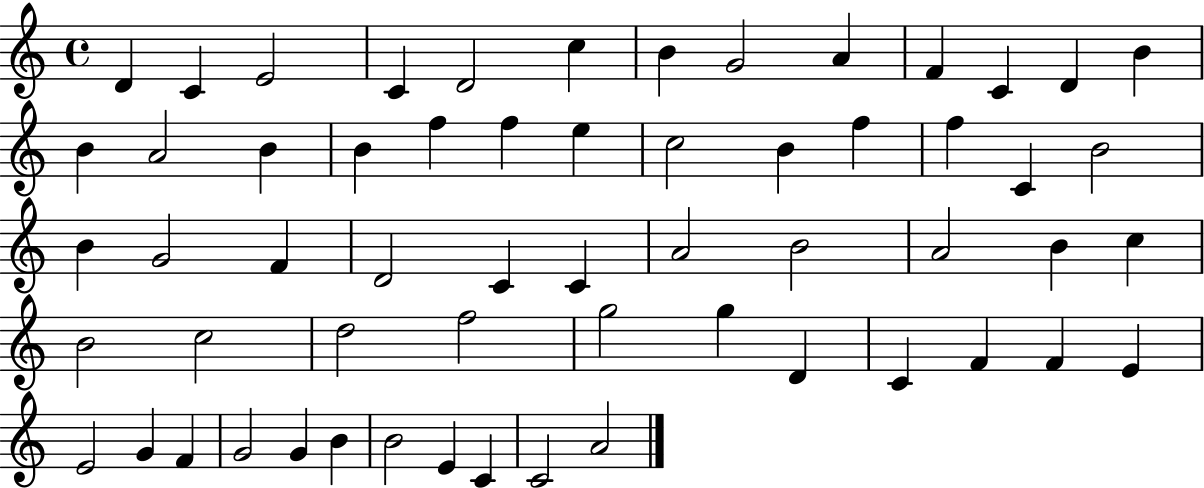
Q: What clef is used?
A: treble